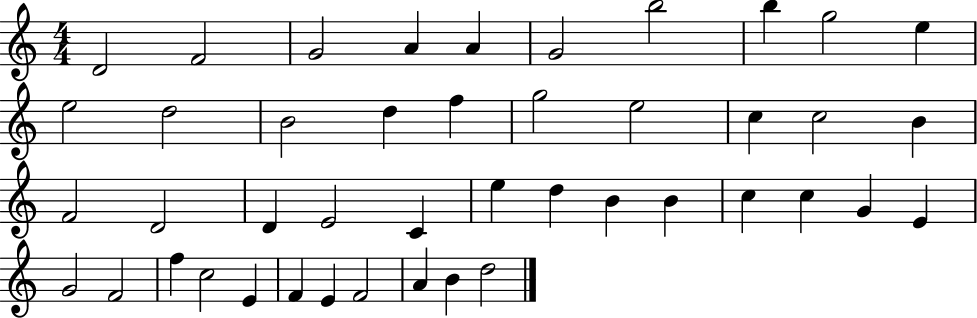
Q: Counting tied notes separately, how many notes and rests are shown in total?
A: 44